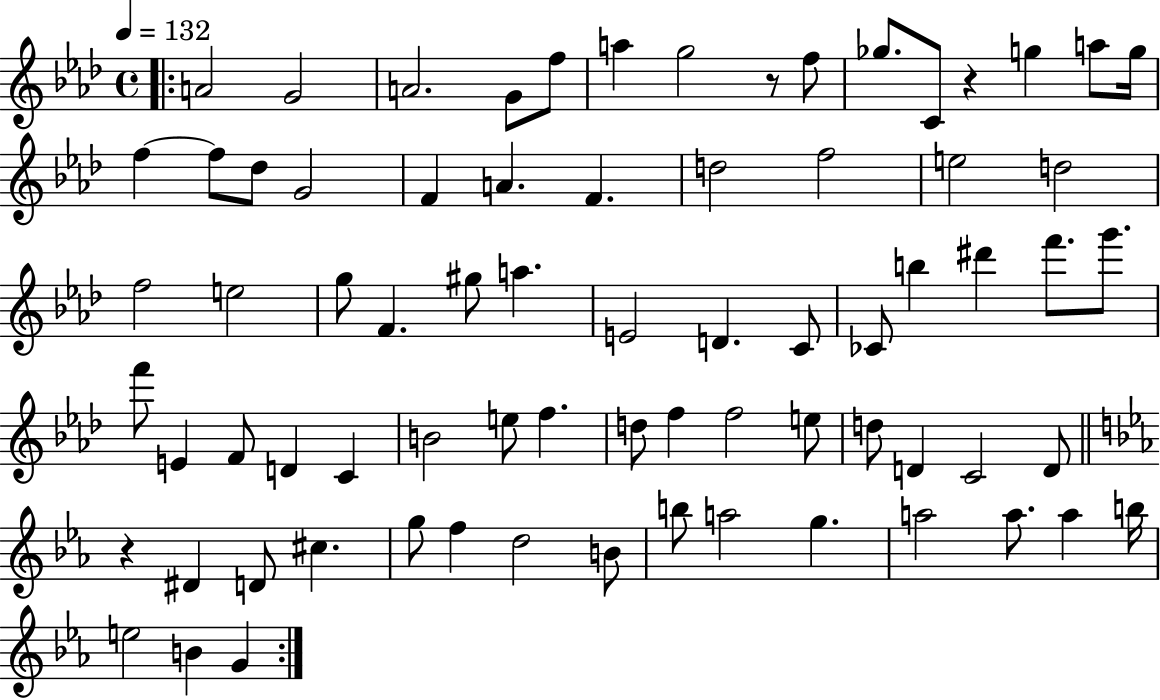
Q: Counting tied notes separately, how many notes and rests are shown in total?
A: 74